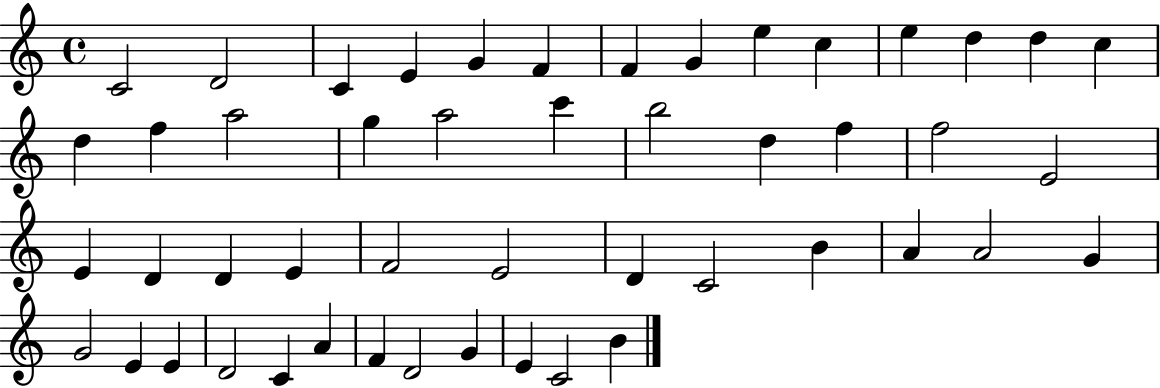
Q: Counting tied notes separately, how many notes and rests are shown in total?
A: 49